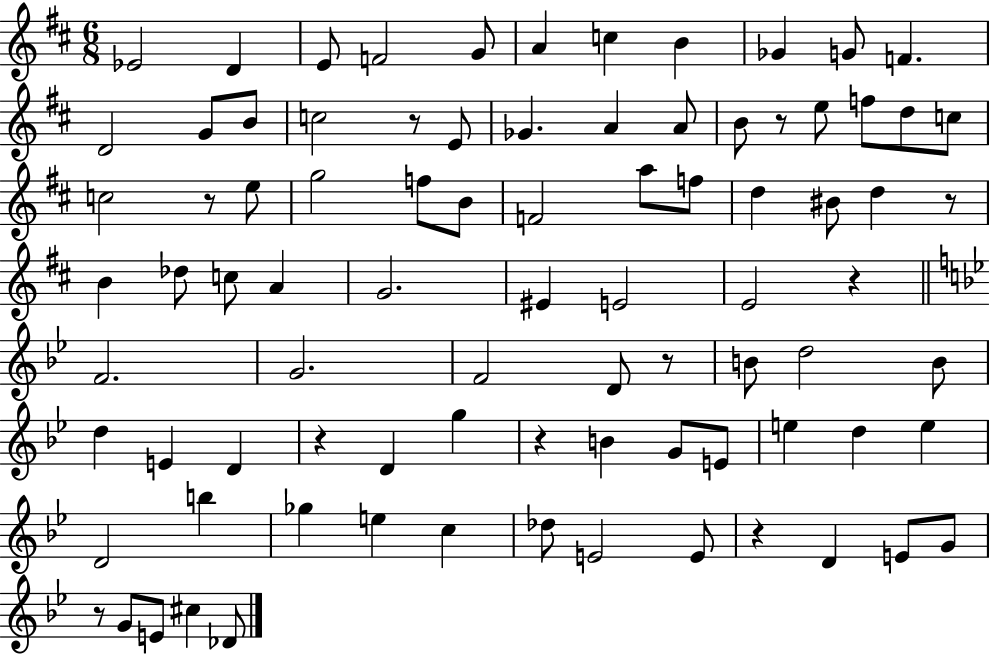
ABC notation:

X:1
T:
M:6/8
L:1/8
K:D
_E4 D2 | E =F4 G | A2 =c2 B2 | _G2 =G =F3 |
D4 G B | =c4 z E | _G3 A2 A | B z e =f d =c |
=c4 z e | g4 =f B | =F4 a =f | d2 ^B d2 z |
B2 _d =c A2 | G6 | ^E2 =E4 | E4 z2 ||
K:Bb
F6 | G6 | F4 D z | =B d4 =B |
d2 =E2 D2 | z2 D2 g2 | z2 =B2 G =E | =e2 d2 =e2 |
D4 =b2 | _g2 =e2 c2 | _d =E4 =E | z2 D2 =E G |
z G =E ^c2 _D |]